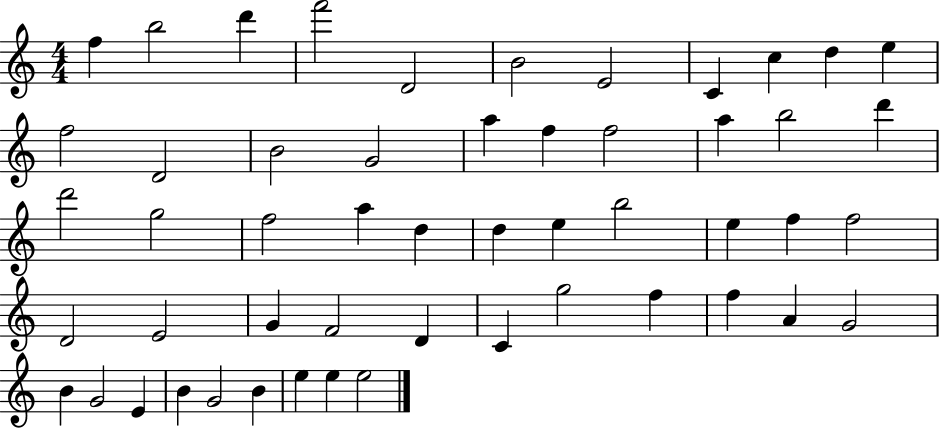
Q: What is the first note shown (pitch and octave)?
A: F5